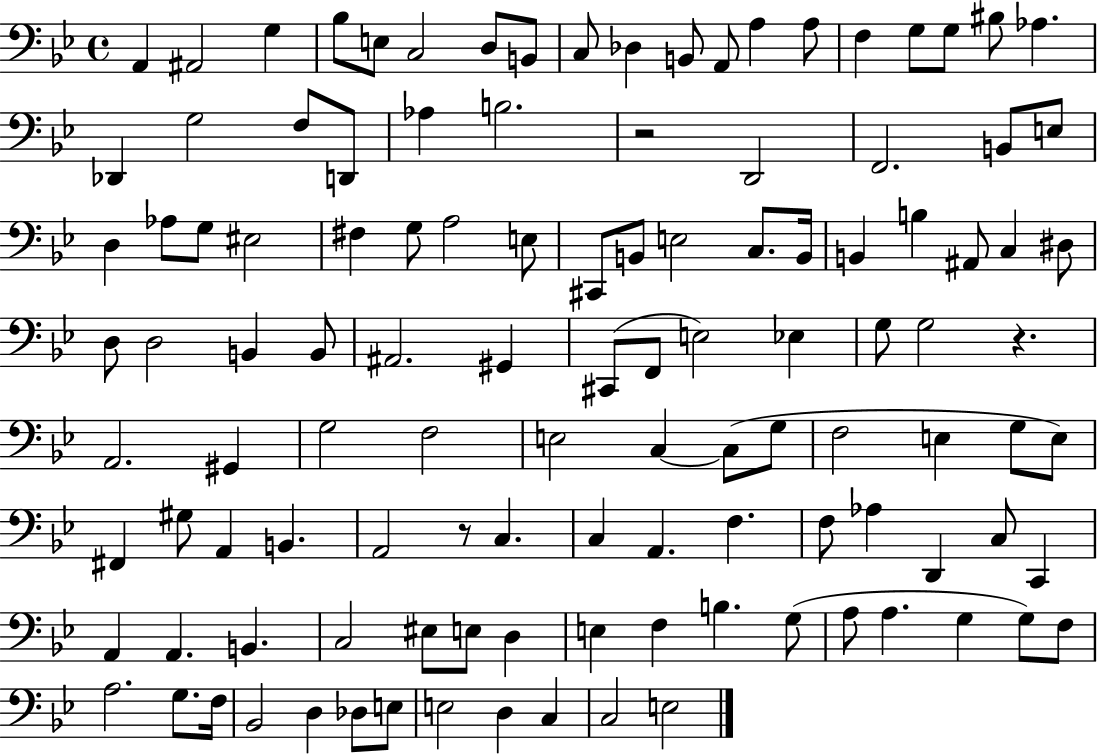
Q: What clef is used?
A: bass